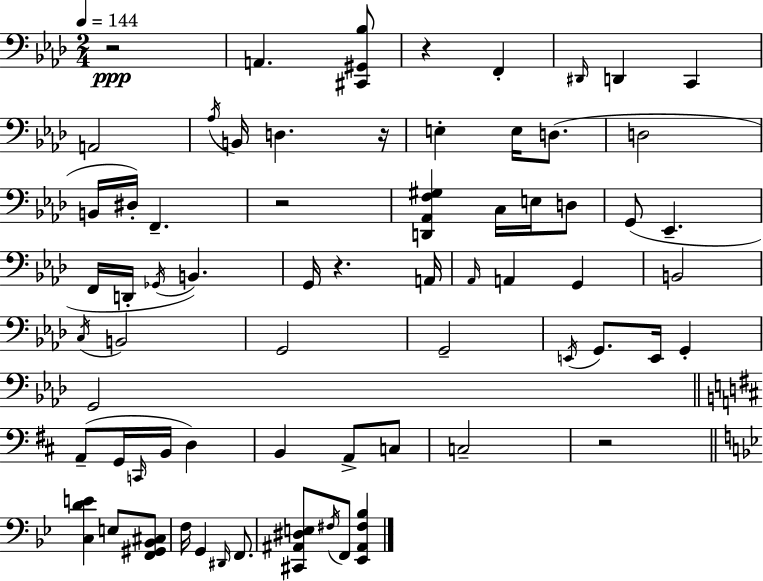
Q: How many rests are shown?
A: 6